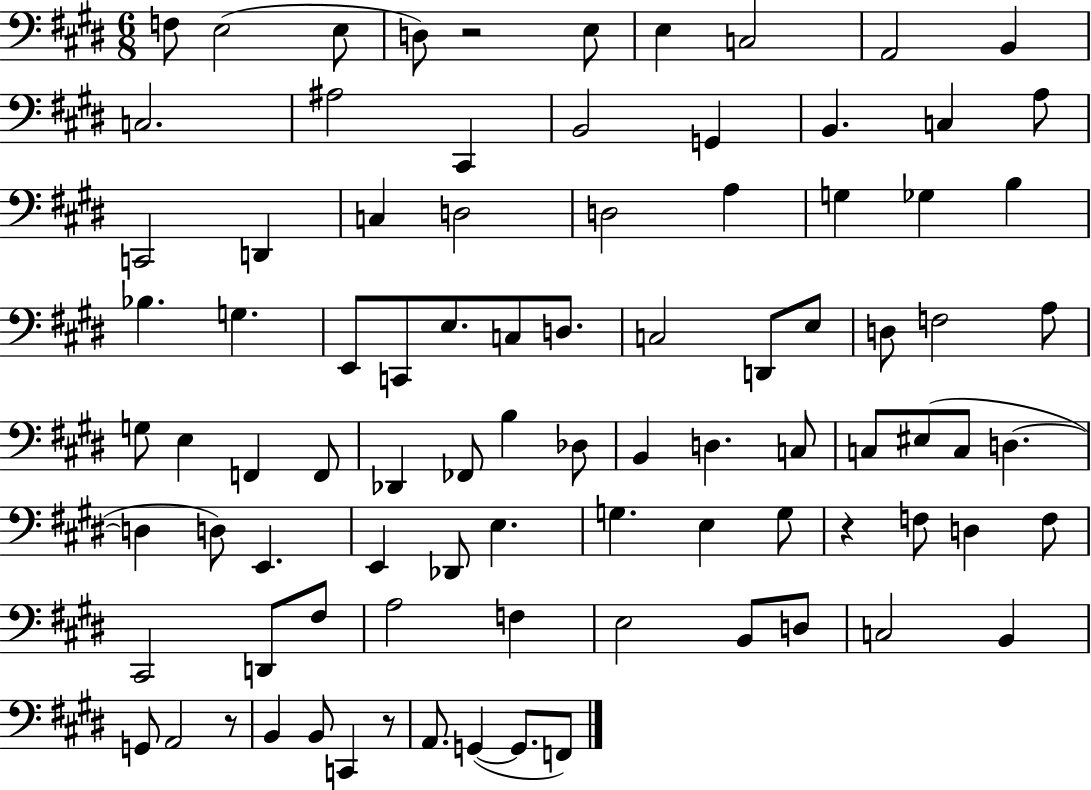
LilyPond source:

{
  \clef bass
  \numericTimeSignature
  \time 6/8
  \key e \major
  f8 e2( e8 | d8) r2 e8 | e4 c2 | a,2 b,4 | \break c2. | ais2 cis,4 | b,2 g,4 | b,4. c4 a8 | \break c,2 d,4 | c4 d2 | d2 a4 | g4 ges4 b4 | \break bes4. g4. | e,8 c,8 e8. c8 d8. | c2 d,8 e8 | d8 f2 a8 | \break g8 e4 f,4 f,8 | des,4 fes,8 b4 des8 | b,4 d4. c8 | c8 eis8( c8 d4.~ | \break d4 d8) e,4. | e,4 des,8 e4. | g4. e4 g8 | r4 f8 d4 f8 | \break cis,2 d,8 fis8 | a2 f4 | e2 b,8 d8 | c2 b,4 | \break g,8 a,2 r8 | b,4 b,8 c,4 r8 | a,8. g,4~( g,8. f,8) | \bar "|."
}